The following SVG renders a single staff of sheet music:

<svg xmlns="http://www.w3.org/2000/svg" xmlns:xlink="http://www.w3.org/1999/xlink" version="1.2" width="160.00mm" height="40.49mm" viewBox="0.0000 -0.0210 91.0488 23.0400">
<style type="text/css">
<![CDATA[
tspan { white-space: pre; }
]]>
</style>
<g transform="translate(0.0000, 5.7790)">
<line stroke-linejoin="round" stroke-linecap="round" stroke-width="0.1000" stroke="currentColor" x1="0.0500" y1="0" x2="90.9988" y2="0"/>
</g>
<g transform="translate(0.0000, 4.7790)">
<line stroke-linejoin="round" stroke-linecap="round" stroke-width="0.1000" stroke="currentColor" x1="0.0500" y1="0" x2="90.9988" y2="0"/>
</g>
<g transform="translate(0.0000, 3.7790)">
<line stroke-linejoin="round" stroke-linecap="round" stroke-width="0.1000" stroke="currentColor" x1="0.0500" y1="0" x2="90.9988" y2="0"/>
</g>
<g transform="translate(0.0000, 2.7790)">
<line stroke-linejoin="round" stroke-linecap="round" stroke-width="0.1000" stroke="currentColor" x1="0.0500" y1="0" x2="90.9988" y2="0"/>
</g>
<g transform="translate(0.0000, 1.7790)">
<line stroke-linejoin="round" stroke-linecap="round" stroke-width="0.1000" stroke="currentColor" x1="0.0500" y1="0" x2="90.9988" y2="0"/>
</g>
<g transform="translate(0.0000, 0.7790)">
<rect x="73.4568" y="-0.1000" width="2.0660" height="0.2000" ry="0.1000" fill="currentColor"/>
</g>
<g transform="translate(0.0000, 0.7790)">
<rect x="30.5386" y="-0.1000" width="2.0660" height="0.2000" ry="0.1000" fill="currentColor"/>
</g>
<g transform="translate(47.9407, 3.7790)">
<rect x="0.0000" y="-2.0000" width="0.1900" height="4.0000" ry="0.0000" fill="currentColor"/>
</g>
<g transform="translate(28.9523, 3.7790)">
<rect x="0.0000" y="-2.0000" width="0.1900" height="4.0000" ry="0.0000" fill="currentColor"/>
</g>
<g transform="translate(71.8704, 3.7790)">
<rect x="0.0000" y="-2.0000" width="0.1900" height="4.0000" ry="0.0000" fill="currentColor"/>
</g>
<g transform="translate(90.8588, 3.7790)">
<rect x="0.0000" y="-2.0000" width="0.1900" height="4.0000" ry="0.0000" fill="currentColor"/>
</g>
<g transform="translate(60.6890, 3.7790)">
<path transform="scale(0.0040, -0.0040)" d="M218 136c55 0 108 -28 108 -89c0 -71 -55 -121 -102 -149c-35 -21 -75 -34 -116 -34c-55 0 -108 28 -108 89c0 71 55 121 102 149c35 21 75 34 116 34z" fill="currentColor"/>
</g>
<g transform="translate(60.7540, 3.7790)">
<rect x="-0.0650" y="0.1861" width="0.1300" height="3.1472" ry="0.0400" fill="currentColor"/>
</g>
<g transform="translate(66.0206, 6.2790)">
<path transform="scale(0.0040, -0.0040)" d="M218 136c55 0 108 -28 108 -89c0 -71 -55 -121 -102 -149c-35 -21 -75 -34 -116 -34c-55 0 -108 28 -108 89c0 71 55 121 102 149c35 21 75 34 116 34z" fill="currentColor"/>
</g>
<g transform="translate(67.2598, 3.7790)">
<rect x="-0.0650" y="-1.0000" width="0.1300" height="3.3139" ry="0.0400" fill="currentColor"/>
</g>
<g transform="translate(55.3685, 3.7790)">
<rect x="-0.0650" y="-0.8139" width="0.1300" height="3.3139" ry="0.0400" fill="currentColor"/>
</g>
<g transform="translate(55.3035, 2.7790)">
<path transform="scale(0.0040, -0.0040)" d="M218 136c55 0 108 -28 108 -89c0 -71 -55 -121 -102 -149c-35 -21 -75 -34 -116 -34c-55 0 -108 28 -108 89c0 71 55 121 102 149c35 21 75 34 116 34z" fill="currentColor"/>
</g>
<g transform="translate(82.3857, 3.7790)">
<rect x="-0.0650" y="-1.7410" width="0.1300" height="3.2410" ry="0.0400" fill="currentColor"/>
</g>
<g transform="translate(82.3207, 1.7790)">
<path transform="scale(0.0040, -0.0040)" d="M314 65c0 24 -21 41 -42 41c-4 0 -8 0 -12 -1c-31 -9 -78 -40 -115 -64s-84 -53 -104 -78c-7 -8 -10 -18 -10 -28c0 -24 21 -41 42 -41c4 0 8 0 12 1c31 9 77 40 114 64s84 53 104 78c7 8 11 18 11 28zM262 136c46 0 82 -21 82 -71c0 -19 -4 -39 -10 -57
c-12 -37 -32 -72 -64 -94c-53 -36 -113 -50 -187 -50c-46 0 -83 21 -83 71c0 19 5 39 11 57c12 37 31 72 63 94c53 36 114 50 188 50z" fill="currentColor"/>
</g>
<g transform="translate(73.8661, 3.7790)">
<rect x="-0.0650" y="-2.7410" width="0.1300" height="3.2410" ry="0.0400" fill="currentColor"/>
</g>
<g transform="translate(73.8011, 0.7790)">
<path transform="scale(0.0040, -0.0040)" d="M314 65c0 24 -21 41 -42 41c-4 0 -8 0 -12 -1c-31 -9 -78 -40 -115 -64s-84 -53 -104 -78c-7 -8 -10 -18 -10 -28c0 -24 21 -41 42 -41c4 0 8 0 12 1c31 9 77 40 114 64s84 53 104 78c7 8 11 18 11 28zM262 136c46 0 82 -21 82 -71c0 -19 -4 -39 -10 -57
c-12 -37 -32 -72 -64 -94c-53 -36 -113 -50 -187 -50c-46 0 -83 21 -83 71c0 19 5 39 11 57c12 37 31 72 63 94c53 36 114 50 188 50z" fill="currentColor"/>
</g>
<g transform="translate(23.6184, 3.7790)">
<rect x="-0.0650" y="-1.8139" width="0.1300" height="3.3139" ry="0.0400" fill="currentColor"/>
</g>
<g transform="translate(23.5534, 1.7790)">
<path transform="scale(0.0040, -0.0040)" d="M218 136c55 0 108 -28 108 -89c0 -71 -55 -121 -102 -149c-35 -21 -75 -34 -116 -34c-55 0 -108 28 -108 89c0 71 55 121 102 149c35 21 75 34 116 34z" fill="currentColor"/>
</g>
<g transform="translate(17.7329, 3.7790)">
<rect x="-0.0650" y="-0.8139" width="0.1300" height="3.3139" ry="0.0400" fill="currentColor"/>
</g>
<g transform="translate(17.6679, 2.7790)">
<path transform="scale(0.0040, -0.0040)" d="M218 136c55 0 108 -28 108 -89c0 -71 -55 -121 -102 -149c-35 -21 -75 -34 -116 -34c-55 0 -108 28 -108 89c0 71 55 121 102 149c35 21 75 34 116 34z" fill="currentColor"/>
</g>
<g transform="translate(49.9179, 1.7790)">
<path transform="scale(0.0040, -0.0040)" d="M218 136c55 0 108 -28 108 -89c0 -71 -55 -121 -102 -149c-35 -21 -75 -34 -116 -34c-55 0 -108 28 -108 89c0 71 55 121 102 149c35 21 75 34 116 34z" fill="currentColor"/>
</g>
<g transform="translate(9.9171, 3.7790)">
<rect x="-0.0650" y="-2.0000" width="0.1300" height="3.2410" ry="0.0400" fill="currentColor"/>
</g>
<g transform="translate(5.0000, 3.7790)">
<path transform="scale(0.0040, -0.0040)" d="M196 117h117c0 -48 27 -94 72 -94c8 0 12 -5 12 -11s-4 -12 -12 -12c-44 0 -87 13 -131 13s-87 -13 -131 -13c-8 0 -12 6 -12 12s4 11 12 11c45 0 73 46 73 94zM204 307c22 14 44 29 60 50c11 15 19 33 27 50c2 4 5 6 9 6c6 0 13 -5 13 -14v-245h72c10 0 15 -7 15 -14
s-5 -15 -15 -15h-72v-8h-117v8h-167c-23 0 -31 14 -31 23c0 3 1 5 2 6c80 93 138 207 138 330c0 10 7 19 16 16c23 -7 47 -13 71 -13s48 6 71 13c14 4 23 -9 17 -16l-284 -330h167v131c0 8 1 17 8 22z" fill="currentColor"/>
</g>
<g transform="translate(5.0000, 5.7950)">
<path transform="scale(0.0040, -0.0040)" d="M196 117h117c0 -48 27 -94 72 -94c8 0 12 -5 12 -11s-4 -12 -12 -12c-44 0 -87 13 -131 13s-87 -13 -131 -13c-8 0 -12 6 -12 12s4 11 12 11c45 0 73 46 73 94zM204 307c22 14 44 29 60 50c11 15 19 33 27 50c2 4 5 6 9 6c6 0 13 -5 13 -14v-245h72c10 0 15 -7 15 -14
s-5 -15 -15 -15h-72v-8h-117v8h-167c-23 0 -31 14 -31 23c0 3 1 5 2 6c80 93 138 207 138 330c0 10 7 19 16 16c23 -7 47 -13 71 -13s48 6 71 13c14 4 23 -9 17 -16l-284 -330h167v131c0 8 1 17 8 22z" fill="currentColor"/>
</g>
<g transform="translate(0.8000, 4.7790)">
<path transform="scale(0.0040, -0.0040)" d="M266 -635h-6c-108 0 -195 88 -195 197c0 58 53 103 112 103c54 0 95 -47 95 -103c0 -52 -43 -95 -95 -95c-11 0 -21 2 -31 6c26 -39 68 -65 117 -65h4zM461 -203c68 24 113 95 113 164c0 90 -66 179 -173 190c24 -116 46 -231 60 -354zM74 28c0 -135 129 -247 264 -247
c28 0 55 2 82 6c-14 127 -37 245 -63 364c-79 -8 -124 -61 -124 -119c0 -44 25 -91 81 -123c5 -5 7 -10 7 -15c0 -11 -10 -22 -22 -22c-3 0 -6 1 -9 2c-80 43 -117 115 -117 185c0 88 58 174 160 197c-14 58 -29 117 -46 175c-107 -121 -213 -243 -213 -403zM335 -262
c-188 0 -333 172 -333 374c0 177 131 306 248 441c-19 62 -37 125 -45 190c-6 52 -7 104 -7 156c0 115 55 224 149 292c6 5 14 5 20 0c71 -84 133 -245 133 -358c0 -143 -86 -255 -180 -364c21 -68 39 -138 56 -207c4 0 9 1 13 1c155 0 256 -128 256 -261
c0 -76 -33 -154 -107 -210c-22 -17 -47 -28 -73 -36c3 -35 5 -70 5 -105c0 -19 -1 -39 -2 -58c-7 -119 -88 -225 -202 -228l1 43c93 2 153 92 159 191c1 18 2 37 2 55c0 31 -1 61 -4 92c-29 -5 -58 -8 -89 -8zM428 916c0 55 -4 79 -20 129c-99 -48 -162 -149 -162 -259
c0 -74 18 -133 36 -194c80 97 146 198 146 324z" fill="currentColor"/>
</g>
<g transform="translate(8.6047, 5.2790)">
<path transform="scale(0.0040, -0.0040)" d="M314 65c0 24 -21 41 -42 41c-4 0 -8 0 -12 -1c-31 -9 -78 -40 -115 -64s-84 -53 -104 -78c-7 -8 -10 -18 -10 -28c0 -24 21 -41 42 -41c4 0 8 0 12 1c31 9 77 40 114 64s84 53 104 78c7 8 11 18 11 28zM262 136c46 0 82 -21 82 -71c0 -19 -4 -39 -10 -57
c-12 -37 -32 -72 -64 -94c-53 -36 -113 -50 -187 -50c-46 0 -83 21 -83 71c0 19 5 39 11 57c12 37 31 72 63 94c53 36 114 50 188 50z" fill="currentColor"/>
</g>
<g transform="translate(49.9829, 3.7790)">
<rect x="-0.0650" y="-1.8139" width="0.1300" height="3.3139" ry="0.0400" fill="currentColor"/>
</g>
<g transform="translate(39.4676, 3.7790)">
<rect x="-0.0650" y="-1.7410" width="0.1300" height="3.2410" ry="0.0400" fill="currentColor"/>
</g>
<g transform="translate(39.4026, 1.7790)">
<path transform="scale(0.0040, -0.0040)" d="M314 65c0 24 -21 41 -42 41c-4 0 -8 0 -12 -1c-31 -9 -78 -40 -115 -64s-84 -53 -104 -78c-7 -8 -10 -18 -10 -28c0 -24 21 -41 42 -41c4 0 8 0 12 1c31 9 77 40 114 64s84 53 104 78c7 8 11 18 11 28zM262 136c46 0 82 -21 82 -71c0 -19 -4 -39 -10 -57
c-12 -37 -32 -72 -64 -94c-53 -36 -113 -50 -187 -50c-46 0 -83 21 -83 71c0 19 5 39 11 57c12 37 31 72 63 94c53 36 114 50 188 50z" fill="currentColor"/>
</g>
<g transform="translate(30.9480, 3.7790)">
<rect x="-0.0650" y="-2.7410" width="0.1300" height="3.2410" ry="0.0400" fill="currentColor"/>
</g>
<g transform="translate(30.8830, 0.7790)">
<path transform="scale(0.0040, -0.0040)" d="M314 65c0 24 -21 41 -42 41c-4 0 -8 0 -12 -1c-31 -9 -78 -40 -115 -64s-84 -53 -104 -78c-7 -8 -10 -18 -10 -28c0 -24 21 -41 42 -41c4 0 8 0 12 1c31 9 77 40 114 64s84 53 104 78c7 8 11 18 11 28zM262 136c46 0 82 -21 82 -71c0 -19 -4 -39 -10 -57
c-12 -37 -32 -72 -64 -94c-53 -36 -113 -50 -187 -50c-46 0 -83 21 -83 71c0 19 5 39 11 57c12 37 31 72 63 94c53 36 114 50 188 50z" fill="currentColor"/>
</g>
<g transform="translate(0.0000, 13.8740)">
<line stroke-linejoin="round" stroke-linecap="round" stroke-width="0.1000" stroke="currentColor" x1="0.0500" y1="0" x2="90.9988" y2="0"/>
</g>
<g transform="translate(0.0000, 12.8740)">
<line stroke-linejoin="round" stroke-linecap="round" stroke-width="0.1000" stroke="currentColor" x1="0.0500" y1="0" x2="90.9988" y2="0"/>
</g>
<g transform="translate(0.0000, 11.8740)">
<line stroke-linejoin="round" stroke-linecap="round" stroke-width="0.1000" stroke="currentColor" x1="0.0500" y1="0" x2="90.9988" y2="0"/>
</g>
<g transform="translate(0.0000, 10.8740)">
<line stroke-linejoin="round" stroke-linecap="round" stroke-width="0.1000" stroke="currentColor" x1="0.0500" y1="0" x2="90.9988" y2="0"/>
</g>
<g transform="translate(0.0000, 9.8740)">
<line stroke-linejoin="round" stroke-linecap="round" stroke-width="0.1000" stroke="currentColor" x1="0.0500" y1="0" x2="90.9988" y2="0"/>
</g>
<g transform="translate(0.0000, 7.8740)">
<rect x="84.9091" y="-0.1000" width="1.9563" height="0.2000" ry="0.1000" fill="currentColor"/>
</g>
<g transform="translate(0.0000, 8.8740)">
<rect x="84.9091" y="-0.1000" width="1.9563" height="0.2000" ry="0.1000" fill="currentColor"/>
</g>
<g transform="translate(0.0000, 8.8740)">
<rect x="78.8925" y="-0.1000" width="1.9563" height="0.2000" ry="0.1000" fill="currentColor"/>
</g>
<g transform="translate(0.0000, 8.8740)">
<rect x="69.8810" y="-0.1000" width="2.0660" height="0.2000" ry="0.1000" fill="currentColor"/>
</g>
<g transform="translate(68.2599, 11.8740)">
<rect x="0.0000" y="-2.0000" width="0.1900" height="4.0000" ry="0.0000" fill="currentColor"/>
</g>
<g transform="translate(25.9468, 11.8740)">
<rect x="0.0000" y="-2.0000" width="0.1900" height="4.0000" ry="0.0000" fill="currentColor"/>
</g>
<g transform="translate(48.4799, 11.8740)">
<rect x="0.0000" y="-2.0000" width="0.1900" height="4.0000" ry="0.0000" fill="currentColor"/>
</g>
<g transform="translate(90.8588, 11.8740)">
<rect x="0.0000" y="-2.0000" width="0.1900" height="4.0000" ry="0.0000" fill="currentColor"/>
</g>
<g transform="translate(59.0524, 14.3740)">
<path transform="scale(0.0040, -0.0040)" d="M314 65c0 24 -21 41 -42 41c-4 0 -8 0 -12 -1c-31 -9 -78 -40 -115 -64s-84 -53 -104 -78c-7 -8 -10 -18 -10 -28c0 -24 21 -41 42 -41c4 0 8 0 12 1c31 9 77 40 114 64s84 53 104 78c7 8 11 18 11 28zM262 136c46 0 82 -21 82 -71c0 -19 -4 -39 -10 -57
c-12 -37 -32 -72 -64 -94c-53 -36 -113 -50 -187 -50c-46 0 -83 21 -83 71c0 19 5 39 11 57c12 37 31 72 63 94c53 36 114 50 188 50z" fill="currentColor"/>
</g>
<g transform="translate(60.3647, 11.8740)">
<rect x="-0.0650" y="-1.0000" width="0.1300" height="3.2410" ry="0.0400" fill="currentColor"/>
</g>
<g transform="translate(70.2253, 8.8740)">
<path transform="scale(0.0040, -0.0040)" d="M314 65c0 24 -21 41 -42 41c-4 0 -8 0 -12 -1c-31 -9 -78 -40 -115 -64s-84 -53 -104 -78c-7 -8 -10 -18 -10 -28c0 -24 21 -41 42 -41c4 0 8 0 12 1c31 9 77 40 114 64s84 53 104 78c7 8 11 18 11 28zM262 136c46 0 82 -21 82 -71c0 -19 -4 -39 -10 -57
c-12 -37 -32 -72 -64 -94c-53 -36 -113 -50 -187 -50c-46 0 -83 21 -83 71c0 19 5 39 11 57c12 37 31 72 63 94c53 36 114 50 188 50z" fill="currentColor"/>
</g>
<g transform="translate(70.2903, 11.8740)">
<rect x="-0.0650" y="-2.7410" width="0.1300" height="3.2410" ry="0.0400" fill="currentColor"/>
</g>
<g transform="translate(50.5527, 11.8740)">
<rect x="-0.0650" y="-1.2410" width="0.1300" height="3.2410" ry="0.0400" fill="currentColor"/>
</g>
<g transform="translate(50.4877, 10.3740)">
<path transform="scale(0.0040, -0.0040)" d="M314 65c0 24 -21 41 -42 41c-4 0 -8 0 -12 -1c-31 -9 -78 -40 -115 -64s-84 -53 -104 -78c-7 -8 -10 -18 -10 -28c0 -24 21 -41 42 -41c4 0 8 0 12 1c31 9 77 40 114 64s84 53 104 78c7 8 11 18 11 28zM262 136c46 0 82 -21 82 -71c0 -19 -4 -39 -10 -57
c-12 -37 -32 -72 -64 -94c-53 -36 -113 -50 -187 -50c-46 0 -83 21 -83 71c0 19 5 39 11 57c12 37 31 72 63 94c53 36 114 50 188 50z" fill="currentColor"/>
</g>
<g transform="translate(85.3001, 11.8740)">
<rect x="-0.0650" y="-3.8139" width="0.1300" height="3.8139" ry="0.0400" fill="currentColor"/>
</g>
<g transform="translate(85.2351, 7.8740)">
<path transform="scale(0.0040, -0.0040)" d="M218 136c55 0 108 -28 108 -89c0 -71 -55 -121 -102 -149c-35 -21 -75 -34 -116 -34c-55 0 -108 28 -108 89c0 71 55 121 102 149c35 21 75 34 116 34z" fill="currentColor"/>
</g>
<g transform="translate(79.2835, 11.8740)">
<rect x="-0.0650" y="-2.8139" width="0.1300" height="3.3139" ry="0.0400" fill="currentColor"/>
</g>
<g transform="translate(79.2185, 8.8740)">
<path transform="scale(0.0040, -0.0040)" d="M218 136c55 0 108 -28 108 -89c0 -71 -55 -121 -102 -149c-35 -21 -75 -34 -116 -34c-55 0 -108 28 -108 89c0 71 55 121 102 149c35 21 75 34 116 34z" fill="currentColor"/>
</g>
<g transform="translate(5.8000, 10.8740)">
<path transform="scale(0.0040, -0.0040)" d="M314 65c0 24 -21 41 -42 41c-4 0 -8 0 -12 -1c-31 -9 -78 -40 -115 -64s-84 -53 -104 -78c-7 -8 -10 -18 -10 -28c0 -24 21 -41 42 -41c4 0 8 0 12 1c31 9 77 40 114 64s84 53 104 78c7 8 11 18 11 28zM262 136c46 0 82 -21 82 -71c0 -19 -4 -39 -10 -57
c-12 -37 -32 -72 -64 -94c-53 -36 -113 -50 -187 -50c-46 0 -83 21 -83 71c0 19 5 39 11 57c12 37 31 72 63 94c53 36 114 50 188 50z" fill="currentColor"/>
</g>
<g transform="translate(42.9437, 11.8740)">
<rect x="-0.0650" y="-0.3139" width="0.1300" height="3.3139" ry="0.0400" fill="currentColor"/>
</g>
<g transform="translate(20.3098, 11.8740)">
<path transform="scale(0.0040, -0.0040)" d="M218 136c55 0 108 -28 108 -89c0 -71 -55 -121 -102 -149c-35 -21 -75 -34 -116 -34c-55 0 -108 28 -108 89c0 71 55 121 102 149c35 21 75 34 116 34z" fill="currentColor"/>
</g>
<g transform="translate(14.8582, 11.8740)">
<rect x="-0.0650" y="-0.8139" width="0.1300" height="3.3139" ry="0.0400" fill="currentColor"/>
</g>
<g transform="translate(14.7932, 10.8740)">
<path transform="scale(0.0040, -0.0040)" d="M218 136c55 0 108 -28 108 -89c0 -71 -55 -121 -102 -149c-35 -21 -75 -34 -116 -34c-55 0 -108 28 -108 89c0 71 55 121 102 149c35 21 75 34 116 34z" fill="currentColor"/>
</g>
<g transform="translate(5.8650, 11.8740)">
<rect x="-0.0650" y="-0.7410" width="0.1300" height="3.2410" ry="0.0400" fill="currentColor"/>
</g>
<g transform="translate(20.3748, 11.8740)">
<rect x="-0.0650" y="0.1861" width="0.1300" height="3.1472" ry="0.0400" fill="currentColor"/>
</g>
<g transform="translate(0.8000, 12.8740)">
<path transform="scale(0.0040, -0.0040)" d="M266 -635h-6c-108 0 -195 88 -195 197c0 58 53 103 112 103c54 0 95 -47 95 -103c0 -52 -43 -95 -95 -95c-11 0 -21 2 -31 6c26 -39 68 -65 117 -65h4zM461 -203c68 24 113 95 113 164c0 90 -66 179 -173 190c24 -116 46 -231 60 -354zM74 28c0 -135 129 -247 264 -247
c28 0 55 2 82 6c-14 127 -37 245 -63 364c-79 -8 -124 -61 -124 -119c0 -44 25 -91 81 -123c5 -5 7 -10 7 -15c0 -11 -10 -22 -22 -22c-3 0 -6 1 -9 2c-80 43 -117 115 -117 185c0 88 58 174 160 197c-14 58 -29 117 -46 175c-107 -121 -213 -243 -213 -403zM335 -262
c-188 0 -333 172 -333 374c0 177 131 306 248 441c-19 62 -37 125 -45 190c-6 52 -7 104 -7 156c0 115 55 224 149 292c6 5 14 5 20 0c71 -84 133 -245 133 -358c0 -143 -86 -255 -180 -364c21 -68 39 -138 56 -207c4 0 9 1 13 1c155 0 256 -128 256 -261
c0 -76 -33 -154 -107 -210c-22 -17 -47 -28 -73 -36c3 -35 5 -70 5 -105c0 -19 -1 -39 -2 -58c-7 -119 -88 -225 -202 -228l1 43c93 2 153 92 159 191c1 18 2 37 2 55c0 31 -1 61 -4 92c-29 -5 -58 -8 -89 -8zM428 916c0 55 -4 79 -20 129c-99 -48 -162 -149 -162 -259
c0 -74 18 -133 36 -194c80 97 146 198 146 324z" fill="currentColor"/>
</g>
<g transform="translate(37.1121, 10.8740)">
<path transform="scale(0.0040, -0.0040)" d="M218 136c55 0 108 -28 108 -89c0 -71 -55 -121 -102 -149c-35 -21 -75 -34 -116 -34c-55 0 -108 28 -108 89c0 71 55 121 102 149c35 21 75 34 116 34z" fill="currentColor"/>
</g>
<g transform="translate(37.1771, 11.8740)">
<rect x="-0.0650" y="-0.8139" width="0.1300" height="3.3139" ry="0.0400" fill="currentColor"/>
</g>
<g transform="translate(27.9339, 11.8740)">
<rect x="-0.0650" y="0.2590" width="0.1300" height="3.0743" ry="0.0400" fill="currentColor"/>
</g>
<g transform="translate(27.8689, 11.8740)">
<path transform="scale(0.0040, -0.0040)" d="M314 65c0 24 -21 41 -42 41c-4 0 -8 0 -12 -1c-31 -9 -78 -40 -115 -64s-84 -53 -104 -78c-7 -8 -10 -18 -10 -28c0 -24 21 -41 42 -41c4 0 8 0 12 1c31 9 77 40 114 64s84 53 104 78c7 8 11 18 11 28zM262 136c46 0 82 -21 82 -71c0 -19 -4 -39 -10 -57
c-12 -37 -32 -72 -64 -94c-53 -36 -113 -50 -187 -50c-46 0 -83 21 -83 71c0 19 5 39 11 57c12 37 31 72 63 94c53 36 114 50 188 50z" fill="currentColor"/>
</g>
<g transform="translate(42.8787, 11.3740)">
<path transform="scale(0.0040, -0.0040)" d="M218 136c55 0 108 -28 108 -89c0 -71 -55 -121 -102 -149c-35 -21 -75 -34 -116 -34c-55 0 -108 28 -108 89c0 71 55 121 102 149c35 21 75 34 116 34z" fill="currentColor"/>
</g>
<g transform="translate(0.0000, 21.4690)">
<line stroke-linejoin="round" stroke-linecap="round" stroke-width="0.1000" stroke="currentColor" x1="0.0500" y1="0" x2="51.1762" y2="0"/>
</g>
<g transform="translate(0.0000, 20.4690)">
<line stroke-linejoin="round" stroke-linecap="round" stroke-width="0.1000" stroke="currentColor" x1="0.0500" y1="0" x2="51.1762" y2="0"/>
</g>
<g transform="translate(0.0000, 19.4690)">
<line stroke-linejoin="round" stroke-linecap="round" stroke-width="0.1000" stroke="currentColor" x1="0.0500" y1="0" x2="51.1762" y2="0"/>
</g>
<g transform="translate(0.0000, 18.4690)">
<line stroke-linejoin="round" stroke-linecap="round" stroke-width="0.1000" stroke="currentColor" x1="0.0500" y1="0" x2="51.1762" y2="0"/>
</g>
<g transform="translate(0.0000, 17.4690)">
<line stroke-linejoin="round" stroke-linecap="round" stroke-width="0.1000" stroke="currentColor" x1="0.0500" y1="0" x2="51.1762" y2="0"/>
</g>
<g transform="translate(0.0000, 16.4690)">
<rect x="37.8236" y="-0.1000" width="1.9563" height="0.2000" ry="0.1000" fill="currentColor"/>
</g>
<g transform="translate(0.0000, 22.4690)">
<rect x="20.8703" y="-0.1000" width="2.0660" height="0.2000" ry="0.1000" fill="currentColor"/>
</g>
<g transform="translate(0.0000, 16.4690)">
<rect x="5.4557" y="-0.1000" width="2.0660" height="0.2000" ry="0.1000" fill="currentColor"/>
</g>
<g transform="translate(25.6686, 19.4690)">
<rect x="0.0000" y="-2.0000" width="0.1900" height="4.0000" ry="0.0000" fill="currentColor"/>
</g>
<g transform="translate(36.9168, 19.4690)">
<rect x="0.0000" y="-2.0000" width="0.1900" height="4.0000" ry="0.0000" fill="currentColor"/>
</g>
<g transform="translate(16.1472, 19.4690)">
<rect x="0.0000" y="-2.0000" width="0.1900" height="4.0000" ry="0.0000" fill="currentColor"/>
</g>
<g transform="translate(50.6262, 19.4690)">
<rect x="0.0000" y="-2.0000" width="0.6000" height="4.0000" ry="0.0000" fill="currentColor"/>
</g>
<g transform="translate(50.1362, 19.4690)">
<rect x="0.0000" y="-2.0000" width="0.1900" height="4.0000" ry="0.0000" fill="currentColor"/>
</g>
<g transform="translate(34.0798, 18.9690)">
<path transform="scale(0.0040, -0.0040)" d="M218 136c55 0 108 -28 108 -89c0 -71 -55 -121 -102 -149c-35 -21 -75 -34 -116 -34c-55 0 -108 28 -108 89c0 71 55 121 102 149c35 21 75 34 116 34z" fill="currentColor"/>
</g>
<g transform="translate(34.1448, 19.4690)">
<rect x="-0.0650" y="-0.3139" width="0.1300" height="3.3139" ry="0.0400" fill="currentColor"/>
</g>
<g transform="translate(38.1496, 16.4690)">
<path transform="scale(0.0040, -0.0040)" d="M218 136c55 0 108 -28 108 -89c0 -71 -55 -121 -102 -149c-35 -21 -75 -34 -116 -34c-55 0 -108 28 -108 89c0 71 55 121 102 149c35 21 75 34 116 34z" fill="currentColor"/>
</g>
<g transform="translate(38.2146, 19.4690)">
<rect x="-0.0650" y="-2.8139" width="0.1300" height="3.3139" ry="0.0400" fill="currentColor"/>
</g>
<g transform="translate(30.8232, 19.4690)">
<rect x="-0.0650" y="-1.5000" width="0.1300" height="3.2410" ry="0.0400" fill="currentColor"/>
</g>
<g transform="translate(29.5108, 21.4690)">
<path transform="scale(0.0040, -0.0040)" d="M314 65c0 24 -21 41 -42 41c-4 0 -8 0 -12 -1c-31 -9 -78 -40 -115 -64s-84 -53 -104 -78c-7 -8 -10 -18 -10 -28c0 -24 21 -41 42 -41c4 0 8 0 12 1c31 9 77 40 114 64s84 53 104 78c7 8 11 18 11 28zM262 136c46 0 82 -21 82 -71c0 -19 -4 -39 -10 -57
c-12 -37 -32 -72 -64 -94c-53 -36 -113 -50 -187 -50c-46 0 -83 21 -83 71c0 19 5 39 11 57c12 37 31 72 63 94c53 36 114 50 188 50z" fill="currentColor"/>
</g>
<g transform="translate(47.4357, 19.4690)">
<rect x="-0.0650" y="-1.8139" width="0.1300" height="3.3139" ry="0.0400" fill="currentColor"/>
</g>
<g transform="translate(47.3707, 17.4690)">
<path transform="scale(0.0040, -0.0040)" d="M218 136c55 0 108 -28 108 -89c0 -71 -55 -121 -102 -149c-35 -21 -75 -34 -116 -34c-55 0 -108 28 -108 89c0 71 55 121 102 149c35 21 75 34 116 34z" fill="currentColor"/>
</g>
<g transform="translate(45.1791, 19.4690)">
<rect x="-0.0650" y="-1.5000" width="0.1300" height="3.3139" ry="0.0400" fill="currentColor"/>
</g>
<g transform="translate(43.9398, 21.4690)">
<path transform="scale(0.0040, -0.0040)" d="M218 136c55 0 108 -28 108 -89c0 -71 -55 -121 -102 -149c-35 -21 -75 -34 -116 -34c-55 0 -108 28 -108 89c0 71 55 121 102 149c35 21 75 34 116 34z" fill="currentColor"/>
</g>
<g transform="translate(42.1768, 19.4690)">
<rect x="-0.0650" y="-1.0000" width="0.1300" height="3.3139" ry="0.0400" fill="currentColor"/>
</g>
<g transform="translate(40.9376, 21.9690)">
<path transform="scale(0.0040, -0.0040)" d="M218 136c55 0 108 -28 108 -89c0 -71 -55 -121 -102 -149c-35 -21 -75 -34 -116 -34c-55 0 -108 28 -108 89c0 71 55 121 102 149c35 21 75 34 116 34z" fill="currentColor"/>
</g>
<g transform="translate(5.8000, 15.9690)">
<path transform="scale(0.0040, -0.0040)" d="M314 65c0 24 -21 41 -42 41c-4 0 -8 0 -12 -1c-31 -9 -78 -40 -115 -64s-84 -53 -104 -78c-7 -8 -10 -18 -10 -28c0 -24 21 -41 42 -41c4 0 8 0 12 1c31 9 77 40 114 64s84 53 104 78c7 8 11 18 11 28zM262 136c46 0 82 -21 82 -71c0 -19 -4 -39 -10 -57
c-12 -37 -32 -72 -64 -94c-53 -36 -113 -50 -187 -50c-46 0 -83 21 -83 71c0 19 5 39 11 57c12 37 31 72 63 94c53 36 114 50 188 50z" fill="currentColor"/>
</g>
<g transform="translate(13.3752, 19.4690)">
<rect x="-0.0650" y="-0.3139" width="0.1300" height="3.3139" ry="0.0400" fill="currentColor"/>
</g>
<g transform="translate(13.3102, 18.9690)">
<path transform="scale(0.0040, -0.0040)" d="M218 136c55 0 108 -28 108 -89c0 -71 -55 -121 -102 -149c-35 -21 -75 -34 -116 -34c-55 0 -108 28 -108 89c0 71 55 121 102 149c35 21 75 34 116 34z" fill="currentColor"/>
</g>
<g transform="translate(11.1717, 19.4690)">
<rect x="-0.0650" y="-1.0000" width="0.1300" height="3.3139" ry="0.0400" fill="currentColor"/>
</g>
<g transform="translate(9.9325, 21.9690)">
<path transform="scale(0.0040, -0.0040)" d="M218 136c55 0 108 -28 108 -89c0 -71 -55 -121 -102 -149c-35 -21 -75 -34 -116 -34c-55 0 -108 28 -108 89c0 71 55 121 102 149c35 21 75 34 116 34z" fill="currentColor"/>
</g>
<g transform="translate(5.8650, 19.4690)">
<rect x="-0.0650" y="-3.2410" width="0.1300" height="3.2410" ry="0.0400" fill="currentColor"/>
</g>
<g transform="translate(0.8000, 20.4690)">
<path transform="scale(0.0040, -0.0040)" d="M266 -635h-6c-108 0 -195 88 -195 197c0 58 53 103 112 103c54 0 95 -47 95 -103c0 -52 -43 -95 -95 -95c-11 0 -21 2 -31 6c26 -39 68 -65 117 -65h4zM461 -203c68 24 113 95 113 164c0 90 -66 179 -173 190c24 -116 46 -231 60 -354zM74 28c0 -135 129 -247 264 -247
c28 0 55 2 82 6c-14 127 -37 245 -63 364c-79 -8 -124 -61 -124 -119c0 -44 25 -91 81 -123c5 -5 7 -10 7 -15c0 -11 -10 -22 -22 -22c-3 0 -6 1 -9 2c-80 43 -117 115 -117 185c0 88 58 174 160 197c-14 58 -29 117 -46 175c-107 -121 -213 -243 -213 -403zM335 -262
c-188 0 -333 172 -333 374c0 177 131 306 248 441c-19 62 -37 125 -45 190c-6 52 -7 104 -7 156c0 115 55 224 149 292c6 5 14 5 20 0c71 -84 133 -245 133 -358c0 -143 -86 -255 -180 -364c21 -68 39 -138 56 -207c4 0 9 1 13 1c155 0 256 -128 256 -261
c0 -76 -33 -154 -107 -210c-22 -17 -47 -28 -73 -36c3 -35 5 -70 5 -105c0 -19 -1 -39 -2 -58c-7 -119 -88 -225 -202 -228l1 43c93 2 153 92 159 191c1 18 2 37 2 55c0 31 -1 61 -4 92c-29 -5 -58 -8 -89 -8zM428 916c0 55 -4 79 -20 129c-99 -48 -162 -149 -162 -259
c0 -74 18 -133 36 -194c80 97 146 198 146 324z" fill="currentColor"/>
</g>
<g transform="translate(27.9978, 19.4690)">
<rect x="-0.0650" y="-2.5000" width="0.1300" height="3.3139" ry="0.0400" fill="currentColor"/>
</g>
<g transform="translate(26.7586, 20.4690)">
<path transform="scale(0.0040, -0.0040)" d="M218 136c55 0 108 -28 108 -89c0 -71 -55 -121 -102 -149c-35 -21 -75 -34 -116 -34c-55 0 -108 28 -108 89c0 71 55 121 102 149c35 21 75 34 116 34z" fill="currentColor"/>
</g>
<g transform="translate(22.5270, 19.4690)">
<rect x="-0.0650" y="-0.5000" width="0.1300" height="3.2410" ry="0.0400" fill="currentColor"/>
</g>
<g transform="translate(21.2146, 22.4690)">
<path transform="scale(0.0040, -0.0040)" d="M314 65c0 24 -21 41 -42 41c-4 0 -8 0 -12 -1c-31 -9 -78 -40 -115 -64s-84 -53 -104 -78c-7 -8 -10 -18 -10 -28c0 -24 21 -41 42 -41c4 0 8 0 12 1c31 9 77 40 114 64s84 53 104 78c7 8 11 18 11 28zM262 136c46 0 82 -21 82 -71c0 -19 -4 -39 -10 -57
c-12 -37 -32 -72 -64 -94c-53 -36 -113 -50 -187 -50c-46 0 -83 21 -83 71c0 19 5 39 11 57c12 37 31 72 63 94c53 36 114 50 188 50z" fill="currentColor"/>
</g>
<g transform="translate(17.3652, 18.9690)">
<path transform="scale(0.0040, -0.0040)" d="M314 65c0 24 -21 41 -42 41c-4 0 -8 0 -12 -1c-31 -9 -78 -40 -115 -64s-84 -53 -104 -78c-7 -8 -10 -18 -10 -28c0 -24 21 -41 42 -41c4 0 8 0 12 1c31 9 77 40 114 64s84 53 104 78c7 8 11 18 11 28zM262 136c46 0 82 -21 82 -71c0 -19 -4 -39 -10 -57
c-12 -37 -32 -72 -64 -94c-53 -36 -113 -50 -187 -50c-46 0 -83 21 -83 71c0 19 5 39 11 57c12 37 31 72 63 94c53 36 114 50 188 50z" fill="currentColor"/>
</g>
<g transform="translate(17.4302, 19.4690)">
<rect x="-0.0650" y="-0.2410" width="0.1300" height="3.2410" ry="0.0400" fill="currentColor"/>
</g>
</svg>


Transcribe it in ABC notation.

X:1
T:
M:4/4
L:1/8
K:C
F4 d2 f2 | a4 f4 | f2 d2 B2 D2 | a4 f4 |
d4 d2 B2 | B4 d2 c2 | e4 D4 | a4 a2 c'2 |
b4 D2 c2 | c4 C4 | G2 E4 c2 | a2 D2 E2 f2 |]